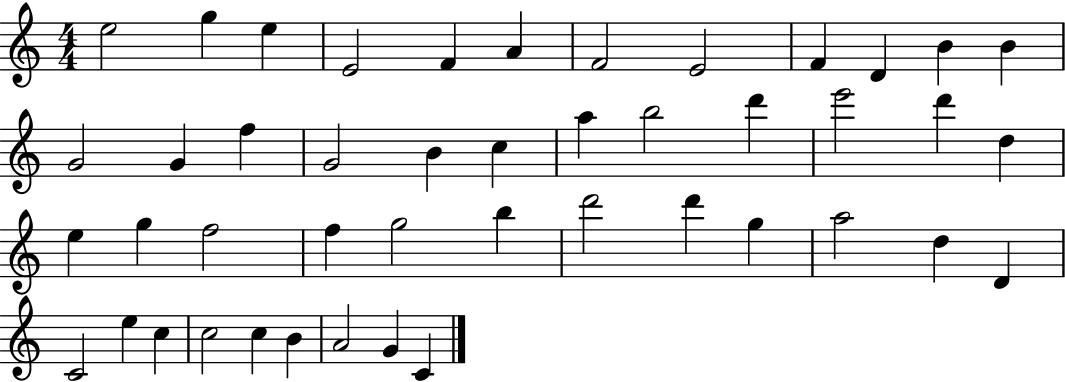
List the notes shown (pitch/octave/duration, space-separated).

E5/h G5/q E5/q E4/h F4/q A4/q F4/h E4/h F4/q D4/q B4/q B4/q G4/h G4/q F5/q G4/h B4/q C5/q A5/q B5/h D6/q E6/h D6/q D5/q E5/q G5/q F5/h F5/q G5/h B5/q D6/h D6/q G5/q A5/h D5/q D4/q C4/h E5/q C5/q C5/h C5/q B4/q A4/h G4/q C4/q